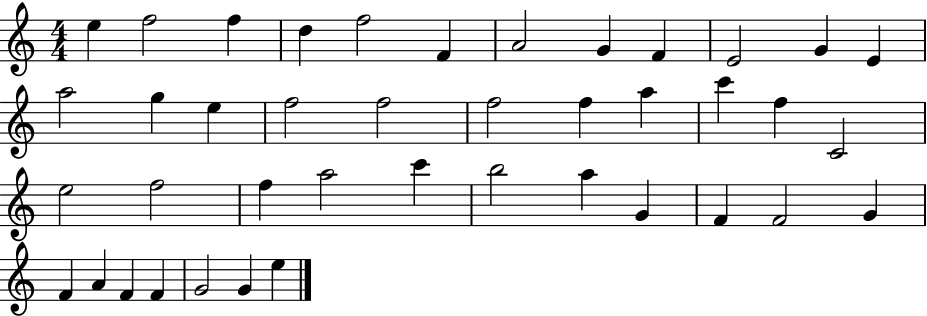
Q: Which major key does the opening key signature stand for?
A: C major